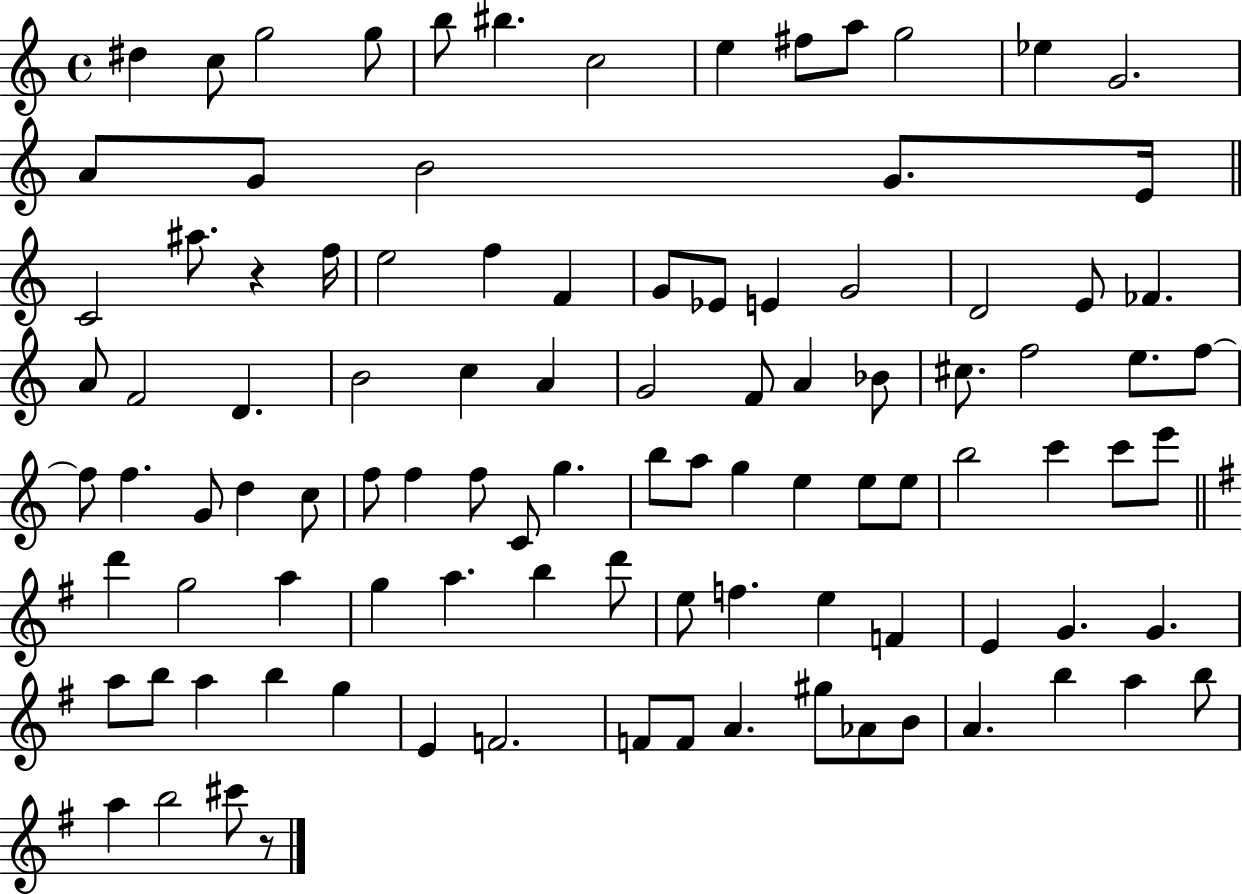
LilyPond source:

{
  \clef treble
  \time 4/4
  \defaultTimeSignature
  \key c \major
  dis''4 c''8 g''2 g''8 | b''8 bis''4. c''2 | e''4 fis''8 a''8 g''2 | ees''4 g'2. | \break a'8 g'8 b'2 g'8. e'16 | \bar "||" \break \key c \major c'2 ais''8. r4 f''16 | e''2 f''4 f'4 | g'8 ees'8 e'4 g'2 | d'2 e'8 fes'4. | \break a'8 f'2 d'4. | b'2 c''4 a'4 | g'2 f'8 a'4 bes'8 | cis''8. f''2 e''8. f''8~ | \break f''8 f''4. g'8 d''4 c''8 | f''8 f''4 f''8 c'8 g''4. | b''8 a''8 g''4 e''4 e''8 e''8 | b''2 c'''4 c'''8 e'''8 | \break \bar "||" \break \key e \minor d'''4 g''2 a''4 | g''4 a''4. b''4 d'''8 | e''8 f''4. e''4 f'4 | e'4 g'4. g'4. | \break a''8 b''8 a''4 b''4 g''4 | e'4 f'2. | f'8 f'8 a'4. gis''8 aes'8 b'8 | a'4. b''4 a''4 b''8 | \break a''4 b''2 cis'''8 r8 | \bar "|."
}